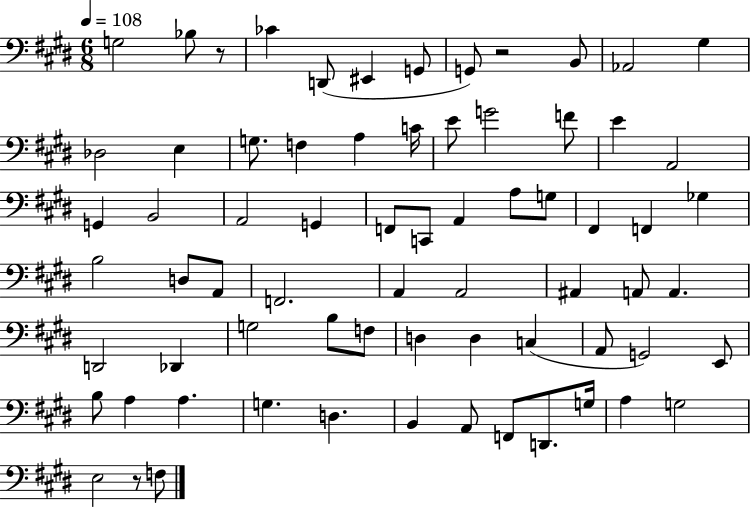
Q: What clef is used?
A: bass